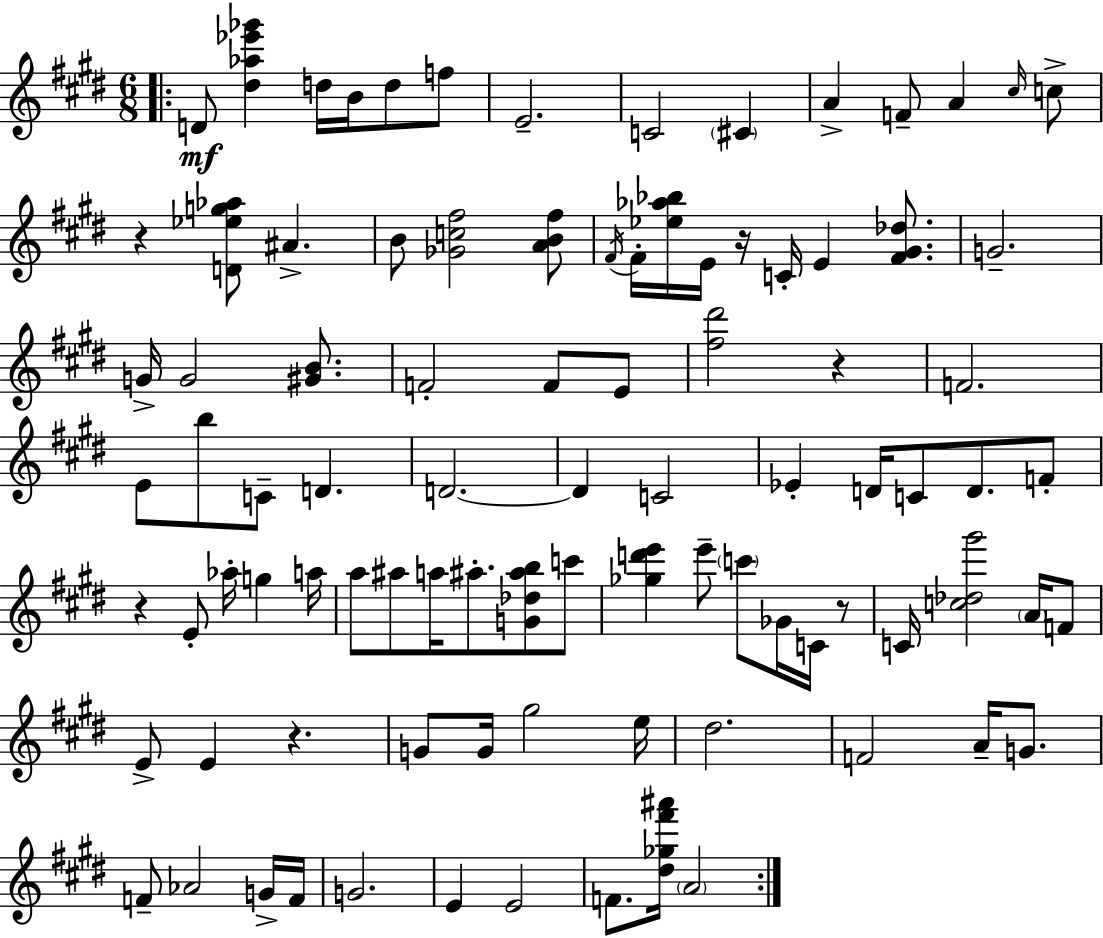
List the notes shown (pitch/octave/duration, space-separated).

D4/e [D#5,Ab5,Eb6,Gb6]/q D5/s B4/s D5/e F5/e E4/h. C4/h C#4/q A4/q F4/e A4/q {C#5/s} C5/e R/q [D4,Eb5,G5,Ab5]/e A#4/q. B4/e [Gb4,C5,F#5]/h [A4,B4,F#5]/e {F#4/s} F#4/s [Eb5,Ab5,Bb5]/s E4/s R/s C4/s E4/q [F#4,G#4,Db5]/e. G4/h. G4/s G4/h [G#4,B4]/e. F4/h F4/e E4/e [F#5,D#6]/h R/q F4/h. E4/e B5/e C4/e D4/q. D4/h. D4/q C4/h Eb4/q D4/s C4/e D4/e. F4/e R/q E4/e Ab5/s G5/q A5/s A5/e A#5/e A5/s A#5/e. [G4,Db5,A#5,B5]/e C6/e [Gb5,D6,E6]/q E6/e C6/e Gb4/s C4/s R/e C4/s [C5,Db5,G#6]/h A4/s F4/e E4/e E4/q R/q. G4/e G4/s G#5/h E5/s D#5/h. F4/h A4/s G4/e. F4/e Ab4/h G4/s F4/s G4/h. E4/q E4/h F4/e. [D#5,Gb5,F#6,A#6]/s A4/h